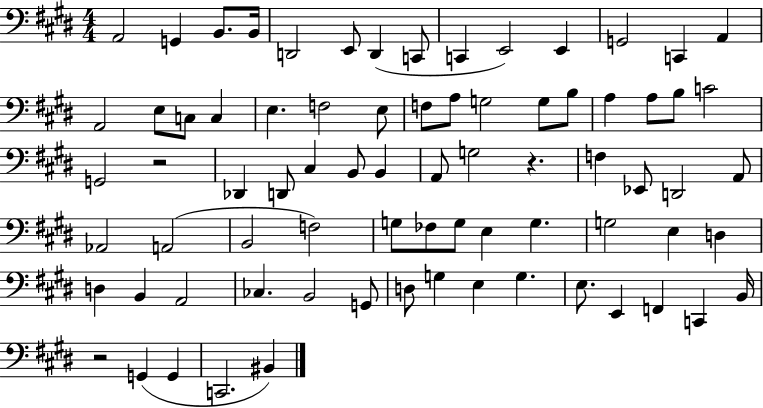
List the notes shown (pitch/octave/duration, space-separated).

A2/h G2/q B2/e. B2/s D2/h E2/e D2/q C2/e C2/q E2/h E2/q G2/h C2/q A2/q A2/h E3/e C3/e C3/q E3/q. F3/h E3/e F3/e A3/e G3/h G3/e B3/e A3/q A3/e B3/e C4/h G2/h R/h Db2/q D2/e C#3/q B2/e B2/q A2/e G3/h R/q. F3/q Eb2/e D2/h A2/e Ab2/h A2/h B2/h F3/h G3/e Fb3/e G3/e E3/q G3/q. G3/h E3/q D3/q D3/q B2/q A2/h Cb3/q. B2/h G2/e D3/e G3/q E3/q G3/q. E3/e. E2/q F2/q C2/q B2/s R/h G2/q G2/q C2/h. B#2/q